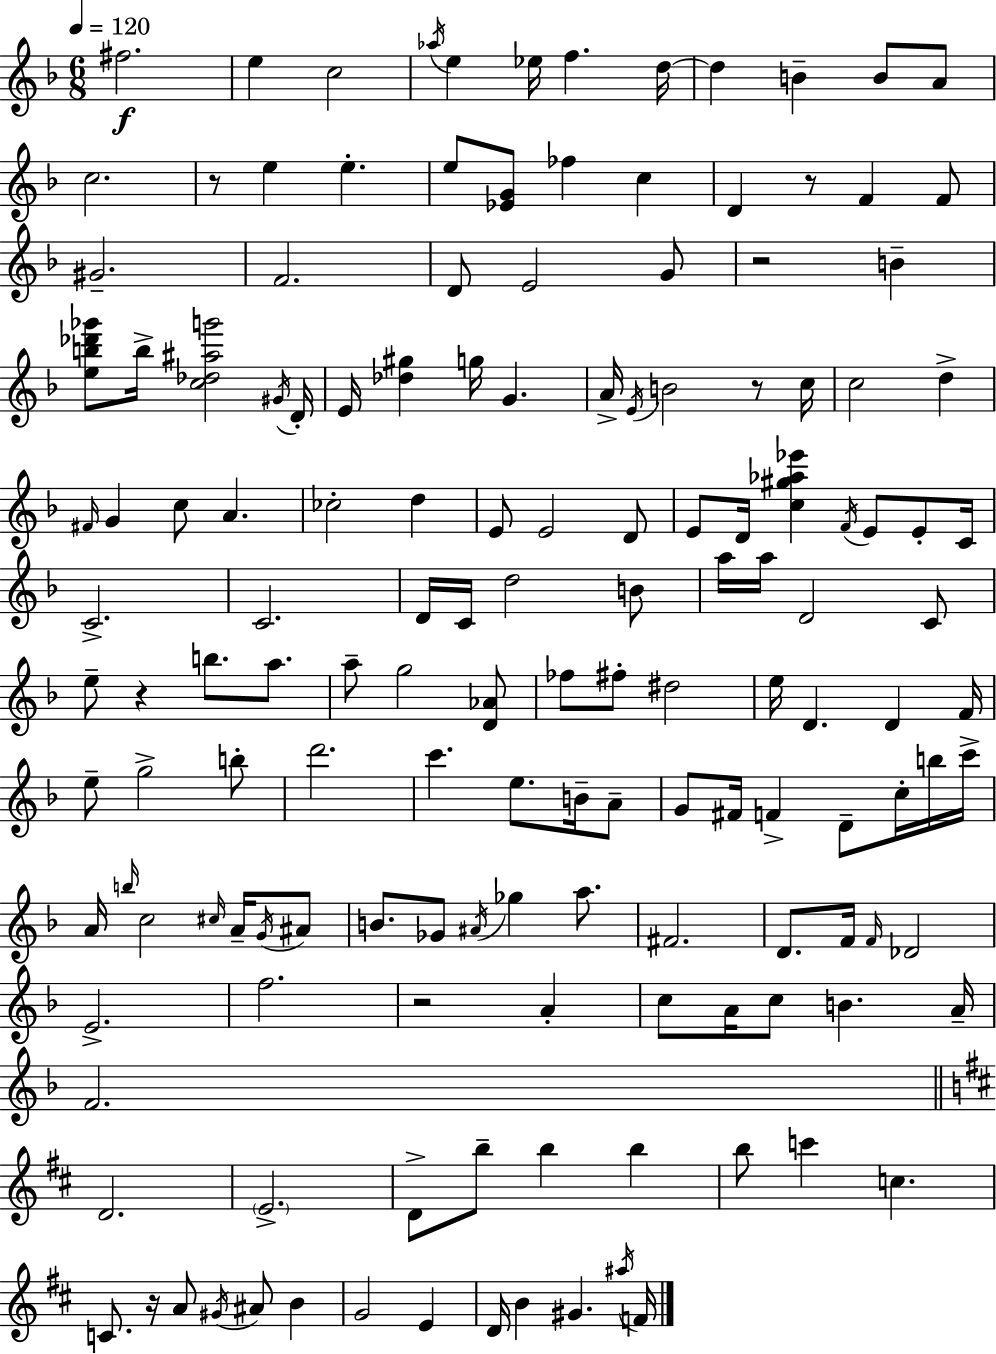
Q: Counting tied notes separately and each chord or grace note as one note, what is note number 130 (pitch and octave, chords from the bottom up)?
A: B5